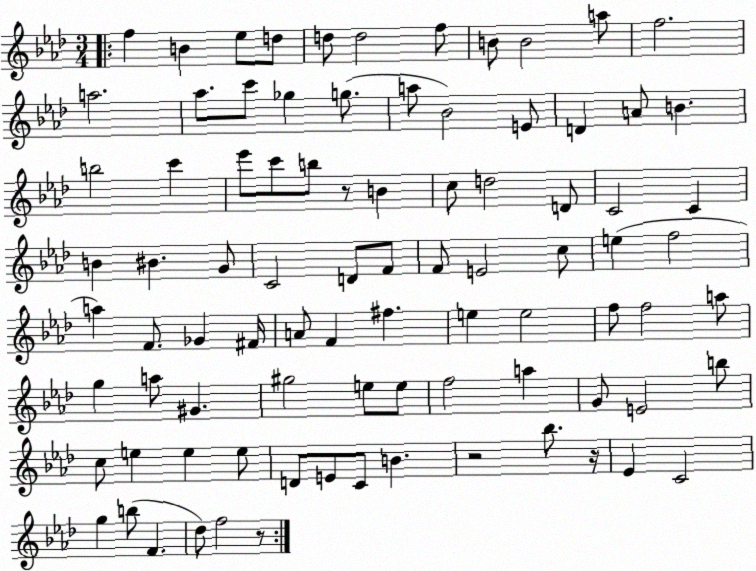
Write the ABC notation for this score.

X:1
T:
M:3/4
L:1/8
K:Ab
|: f2 =B2 e =d | =d =d4 f | =B =B4 =a | f6 |
=a6 | a3/2 c' _g2 (=g3/2 | =a B4) =E | =D2 =A =B3 |
=b4 c'2 | e' c' =b z =B2 | c =d4 =D | C4 C2 |
=B2 ^B3 G | C4 =D F | F =E4 c | (=e2 f4 |
=a2) F3/2 _G2 ^F/2 | =A F2 ^f3 | =e2 =e4 | f f4 =a |
g2 =a ^G3 | ^g4 =e =e | f4 =a2 | G =E4 =b |
c =e2 =e2 =e | =D =E C =B3 | z4 b3/2 z/2 | E2 C4 |
g2 (=b F3 | d) f4 z :|